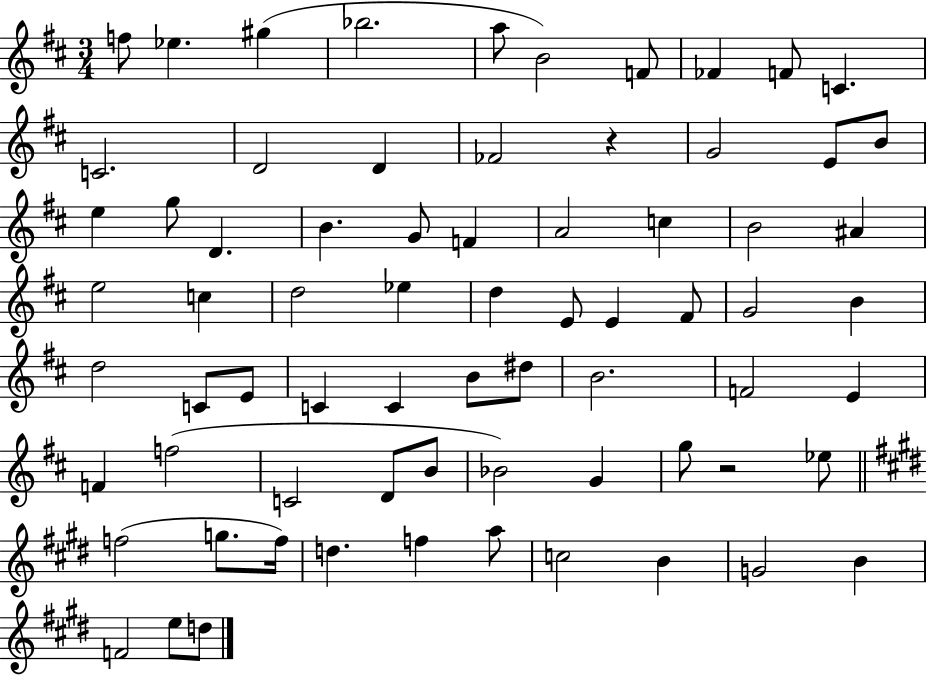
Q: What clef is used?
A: treble